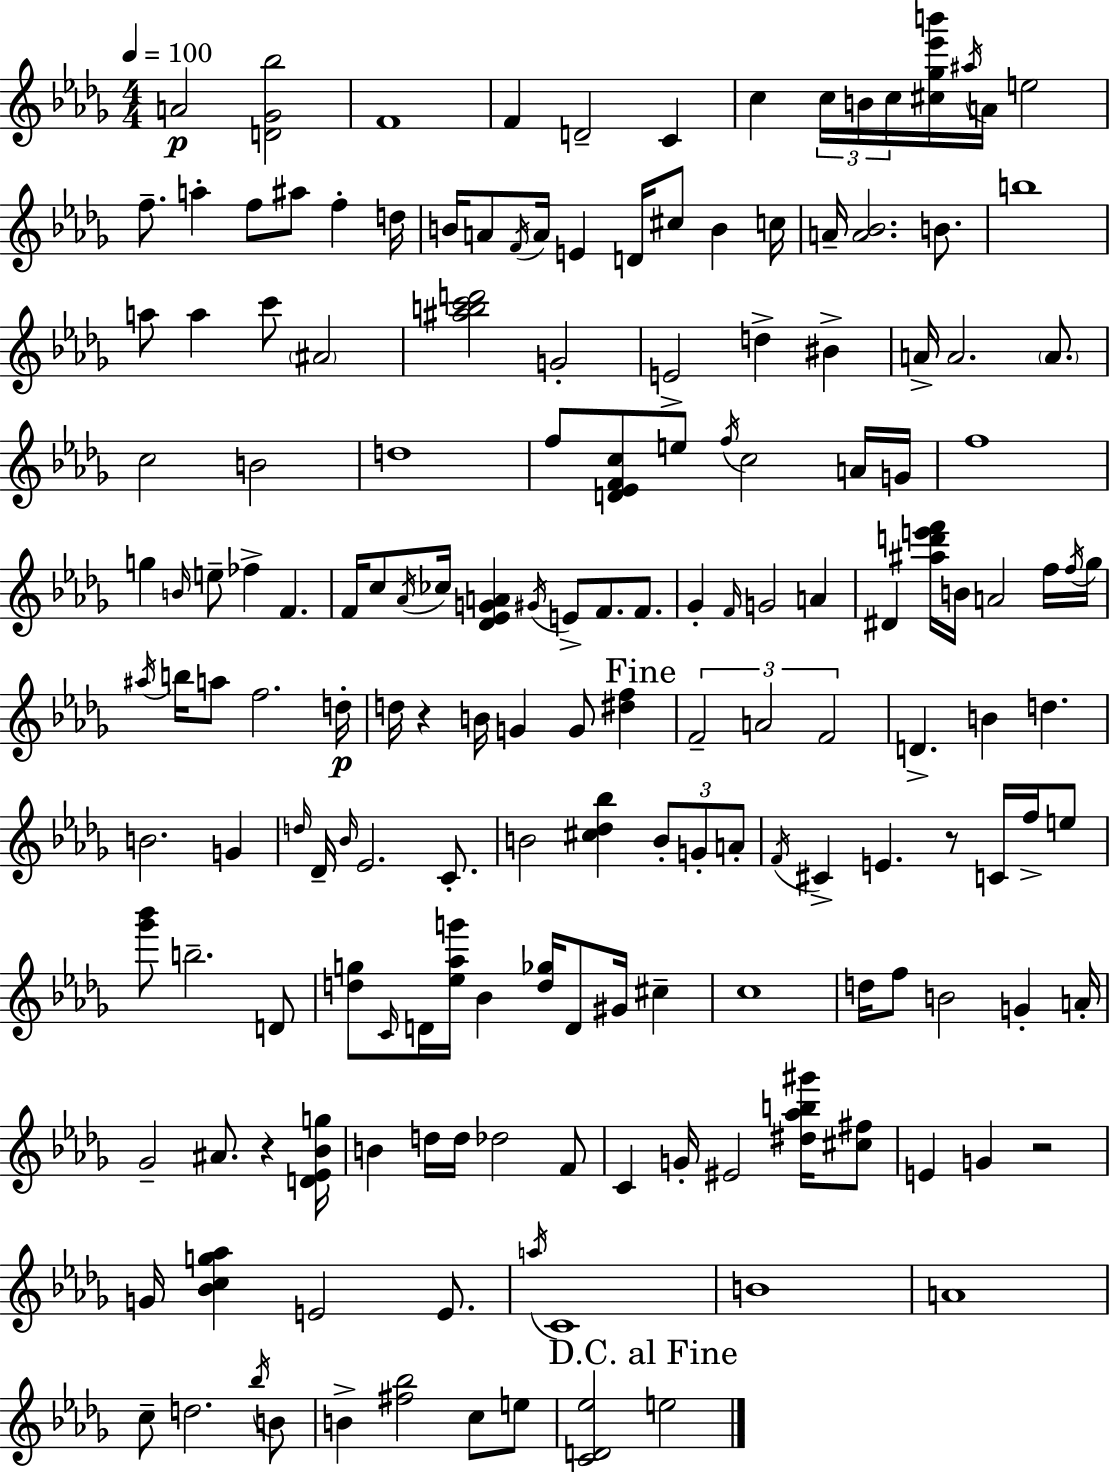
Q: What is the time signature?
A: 4/4